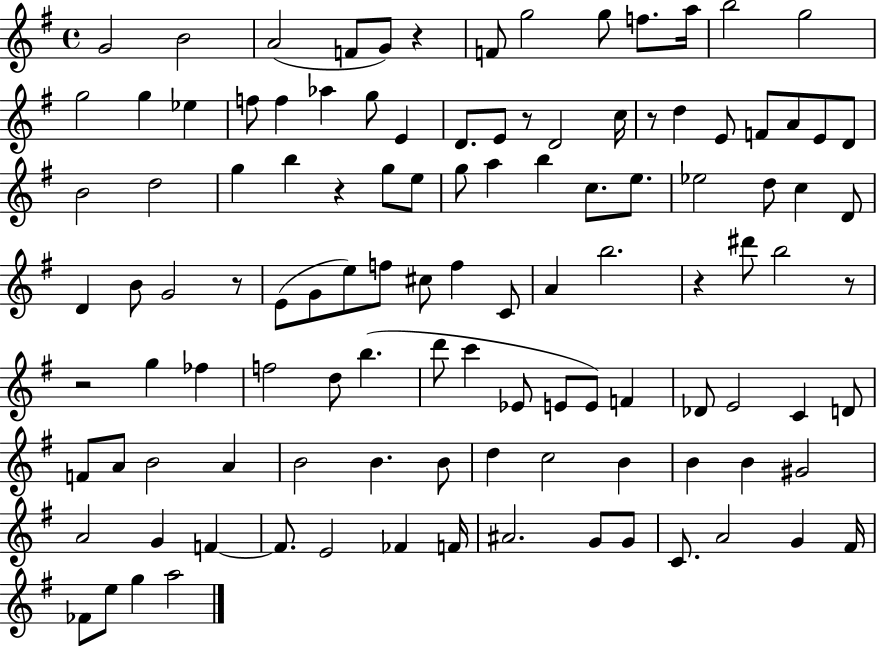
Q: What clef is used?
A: treble